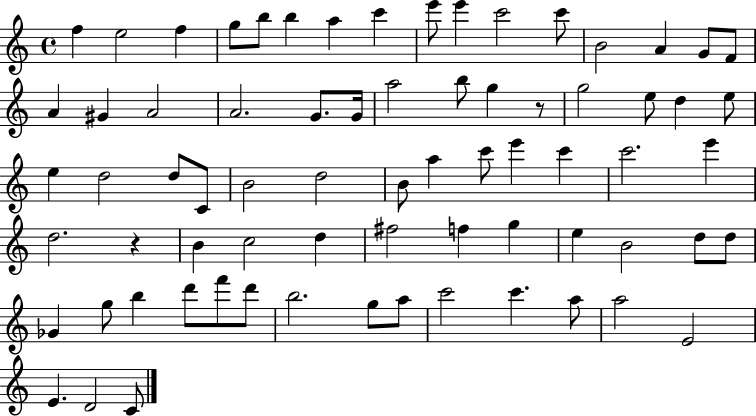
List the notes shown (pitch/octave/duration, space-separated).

F5/q E5/h F5/q G5/e B5/e B5/q A5/q C6/q E6/e E6/q C6/h C6/e B4/h A4/q G4/e F4/e A4/q G#4/q A4/h A4/h. G4/e. G4/s A5/h B5/e G5/q R/e G5/h E5/e D5/q E5/e E5/q D5/h D5/e C4/e B4/h D5/h B4/e A5/q C6/e E6/q C6/q C6/h. E6/q D5/h. R/q B4/q C5/h D5/q F#5/h F5/q G5/q E5/q B4/h D5/e D5/e Gb4/q G5/e B5/q D6/e F6/e D6/e B5/h. G5/e A5/e C6/h C6/q. A5/e A5/h E4/h E4/q. D4/h C4/e